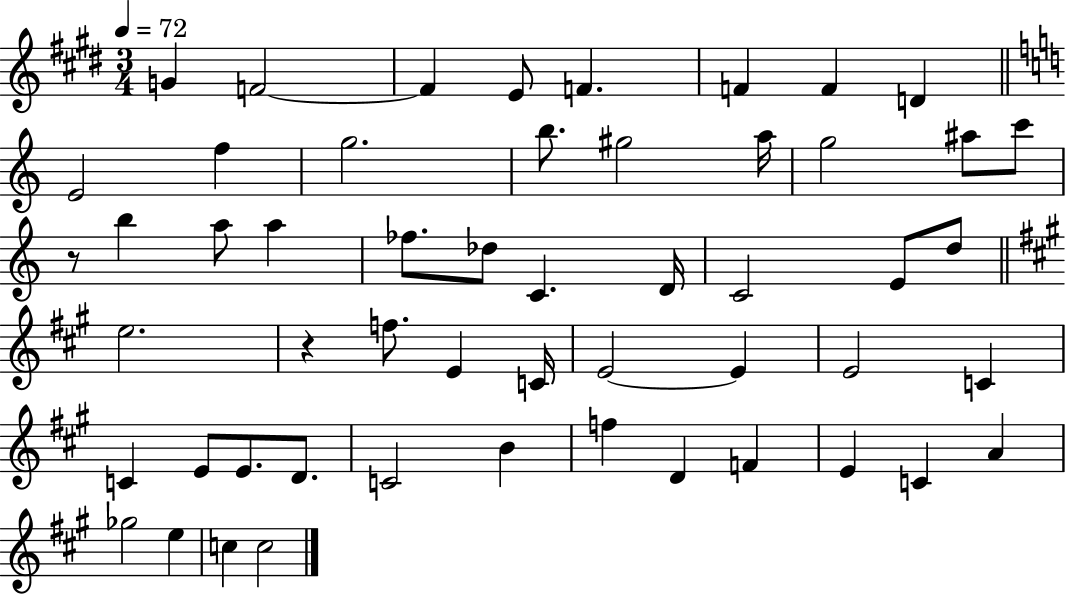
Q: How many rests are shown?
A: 2